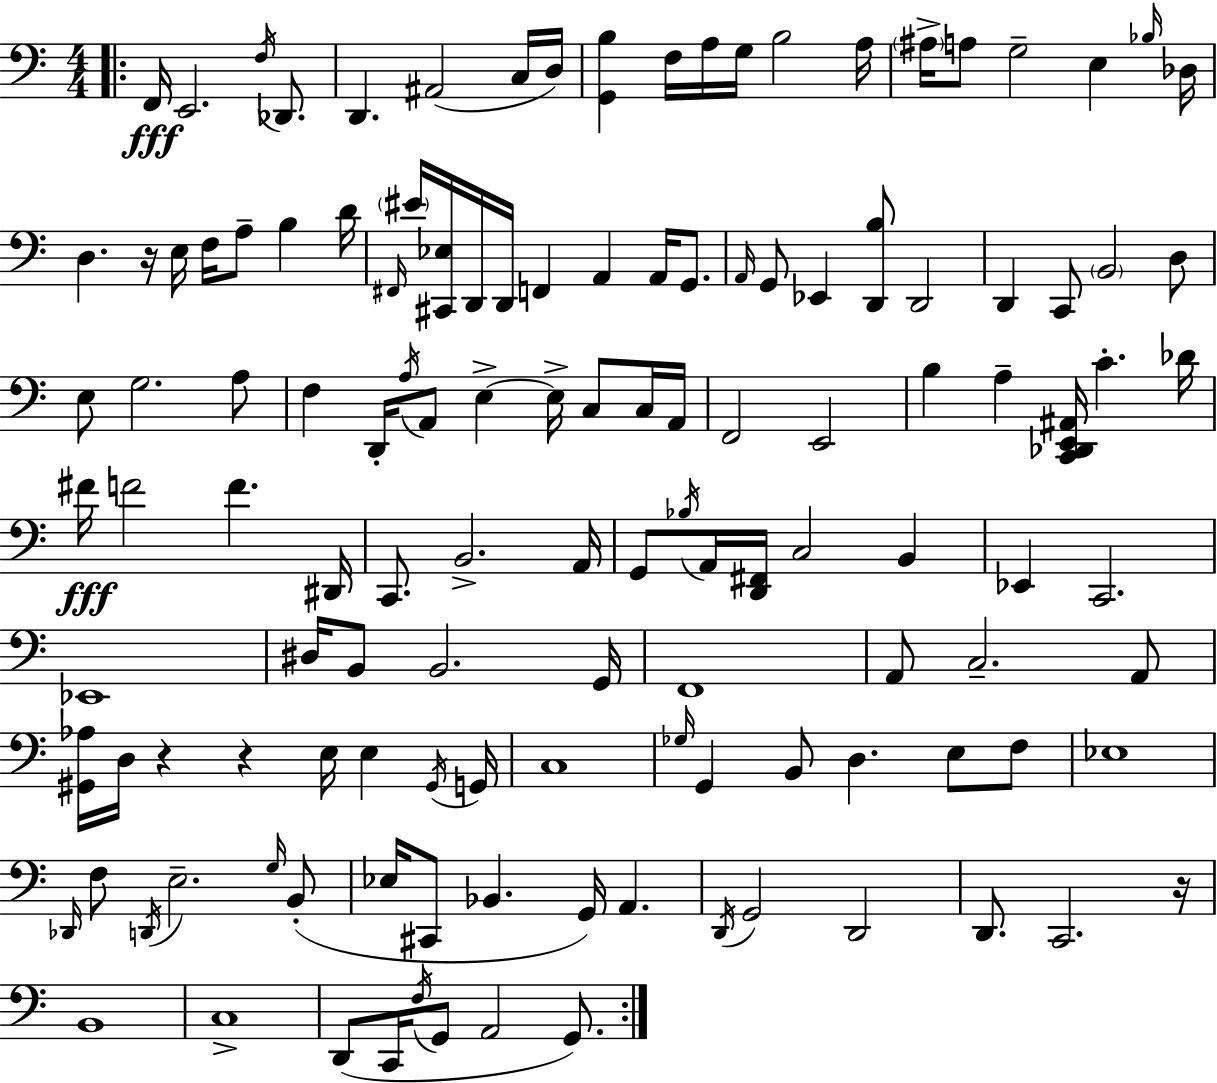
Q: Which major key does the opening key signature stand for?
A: C major